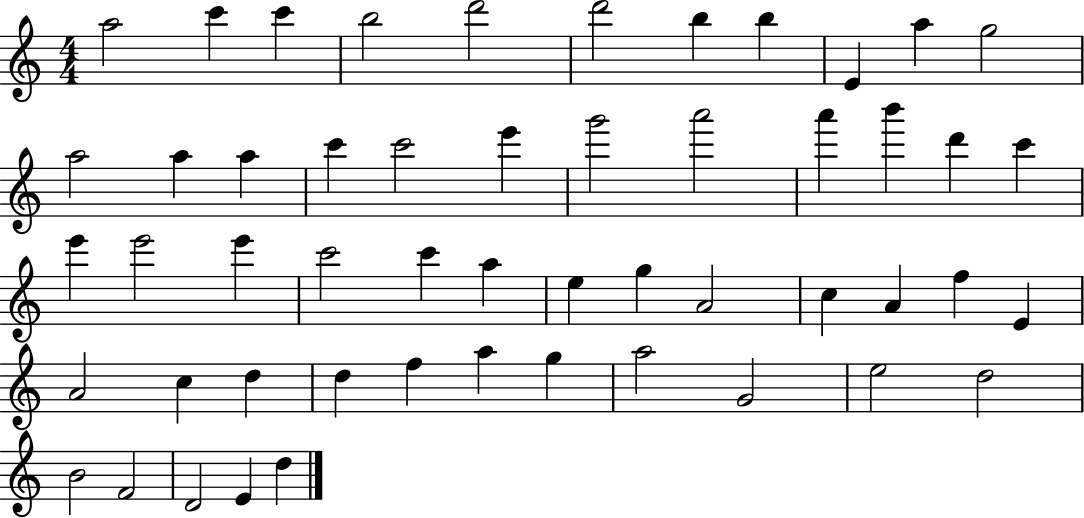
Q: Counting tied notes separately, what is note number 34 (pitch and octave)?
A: A4